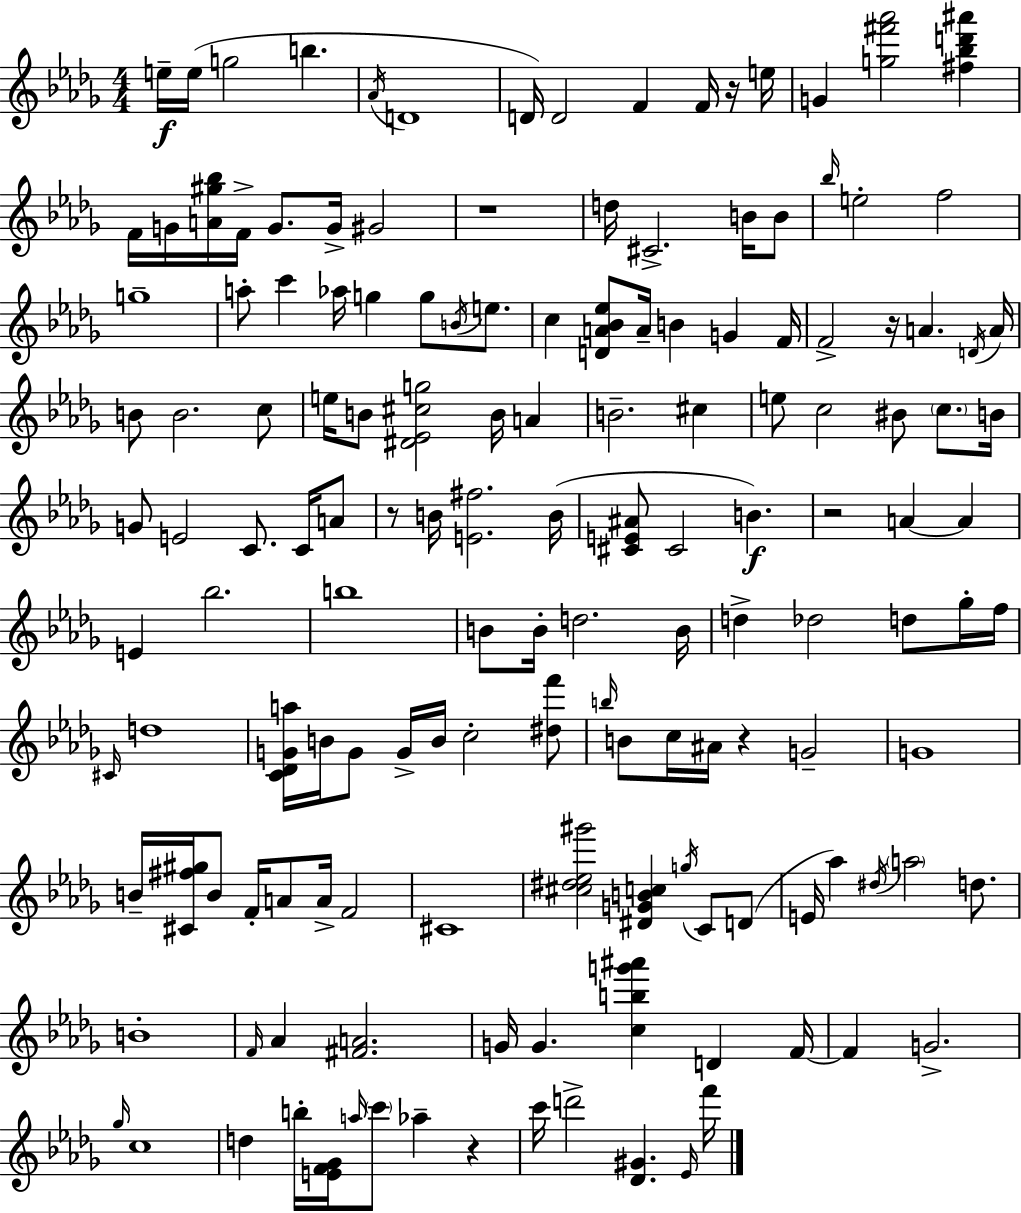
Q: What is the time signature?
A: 4/4